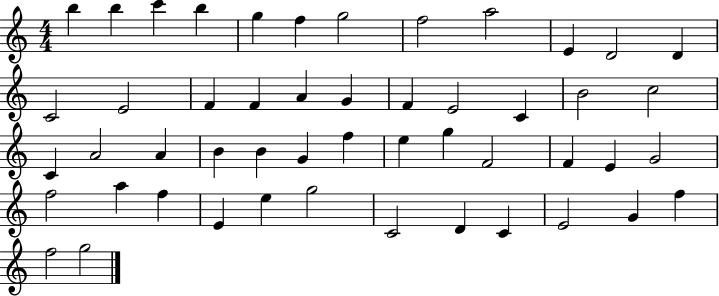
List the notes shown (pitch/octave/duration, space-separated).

B5/q B5/q C6/q B5/q G5/q F5/q G5/h F5/h A5/h E4/q D4/h D4/q C4/h E4/h F4/q F4/q A4/q G4/q F4/q E4/h C4/q B4/h C5/h C4/q A4/h A4/q B4/q B4/q G4/q F5/q E5/q G5/q F4/h F4/q E4/q G4/h F5/h A5/q F5/q E4/q E5/q G5/h C4/h D4/q C4/q E4/h G4/q F5/q F5/h G5/h